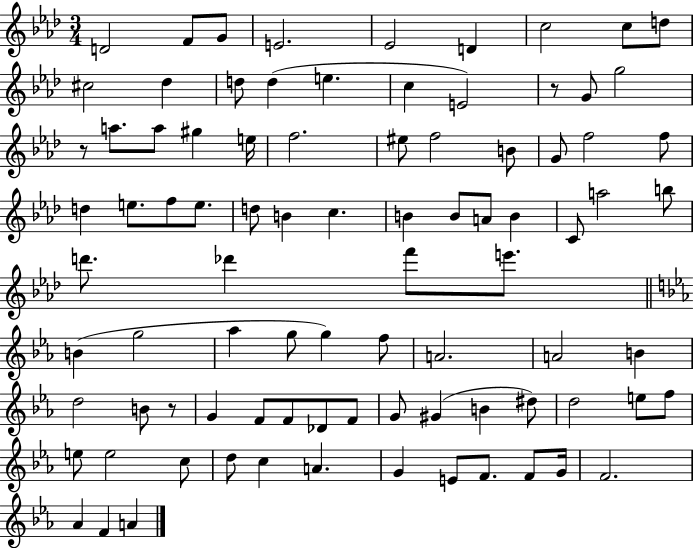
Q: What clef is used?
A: treble